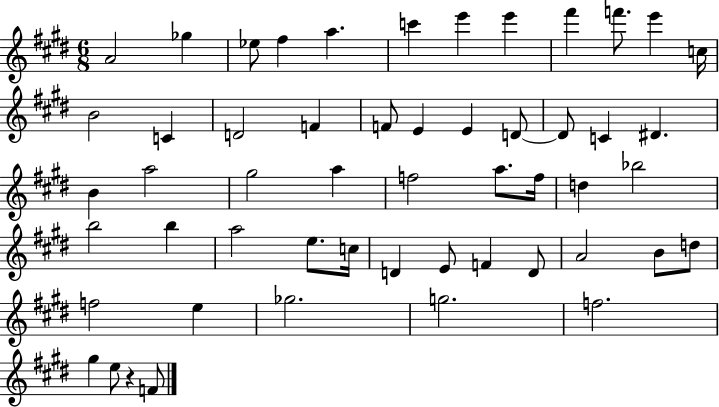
A4/h Gb5/q Eb5/e F#5/q A5/q. C6/q E6/q E6/q F#6/q F6/e. E6/q C5/s B4/h C4/q D4/h F4/q F4/e E4/q E4/q D4/e D4/e C4/q D#4/q. B4/q A5/h G#5/h A5/q F5/h A5/e. F5/s D5/q Bb5/h B5/h B5/q A5/h E5/e. C5/s D4/q E4/e F4/q D4/e A4/h B4/e D5/e F5/h E5/q Gb5/h. G5/h. F5/h. G#5/q E5/e R/q F4/e